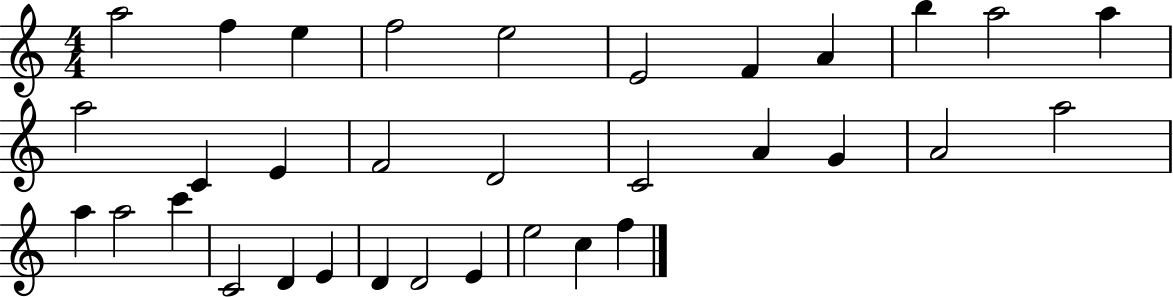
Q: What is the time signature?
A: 4/4